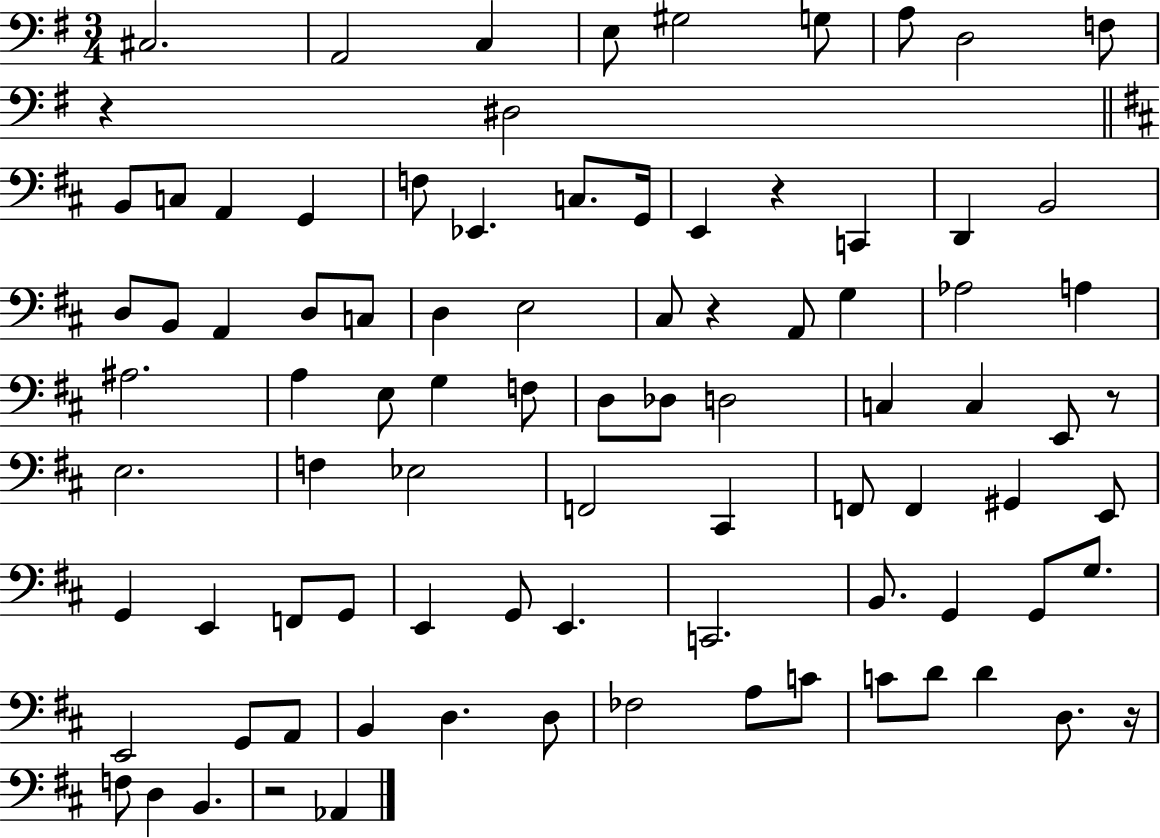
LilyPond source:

{
  \clef bass
  \numericTimeSignature
  \time 3/4
  \key g \major
  cis2. | a,2 c4 | e8 gis2 g8 | a8 d2 f8 | \break r4 dis2 | \bar "||" \break \key d \major b,8 c8 a,4 g,4 | f8 ees,4. c8. g,16 | e,4 r4 c,4 | d,4 b,2 | \break d8 b,8 a,4 d8 c8 | d4 e2 | cis8 r4 a,8 g4 | aes2 a4 | \break ais2. | a4 e8 g4 f8 | d8 des8 d2 | c4 c4 e,8 r8 | \break e2. | f4 ees2 | f,2 cis,4 | f,8 f,4 gis,4 e,8 | \break g,4 e,4 f,8 g,8 | e,4 g,8 e,4. | c,2. | b,8. g,4 g,8 g8. | \break e,2 g,8 a,8 | b,4 d4. d8 | fes2 a8 c'8 | c'8 d'8 d'4 d8. r16 | \break f8 d4 b,4. | r2 aes,4 | \bar "|."
}